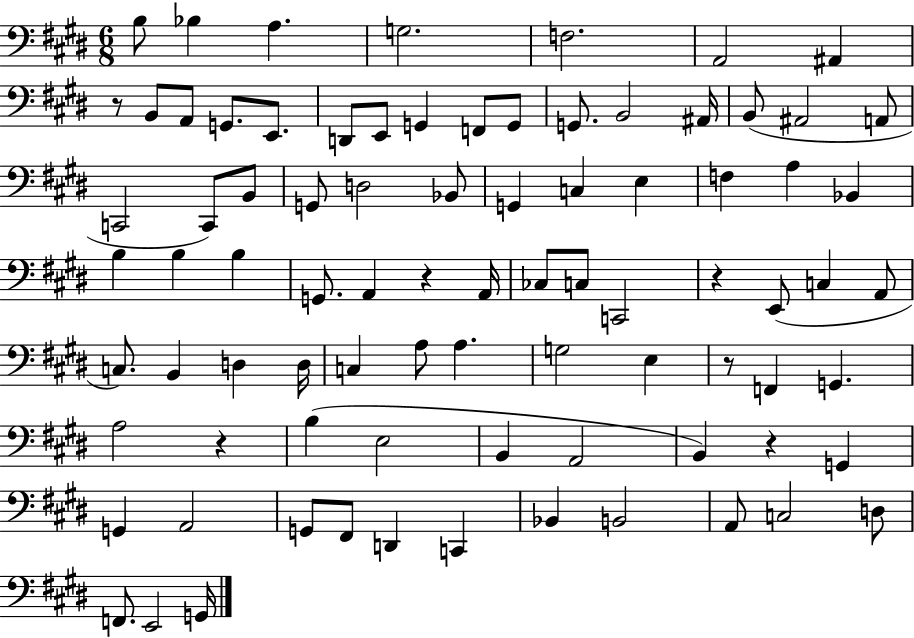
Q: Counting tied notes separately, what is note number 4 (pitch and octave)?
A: G3